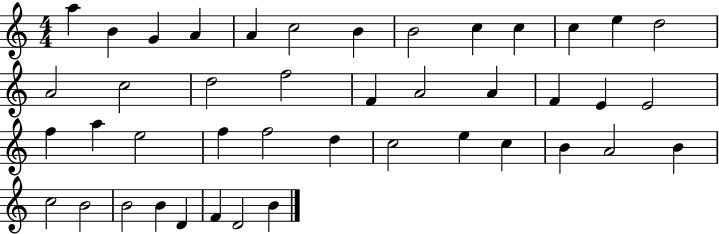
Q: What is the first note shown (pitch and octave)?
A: A5